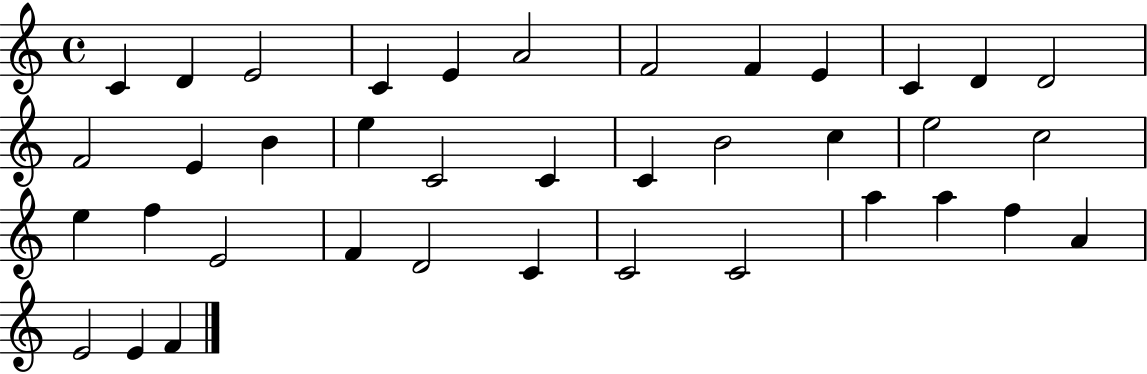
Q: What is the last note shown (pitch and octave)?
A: F4